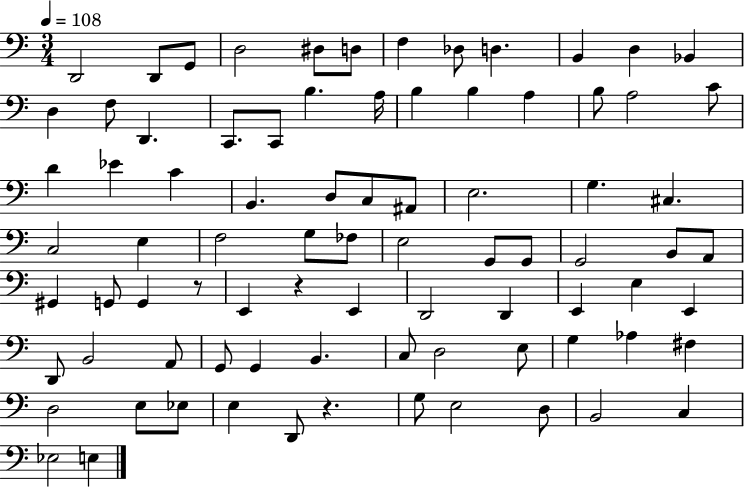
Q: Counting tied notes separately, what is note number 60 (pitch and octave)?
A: G2